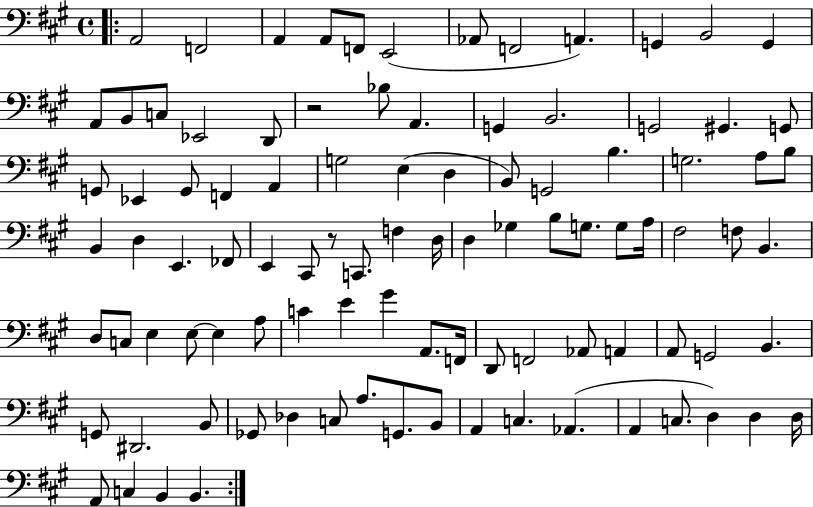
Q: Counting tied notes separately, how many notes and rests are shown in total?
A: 97